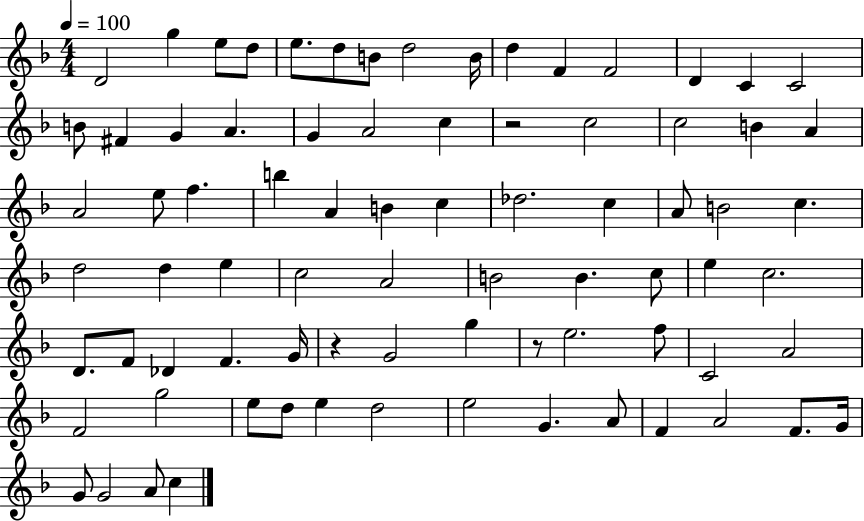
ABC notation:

X:1
T:
M:4/4
L:1/8
Q:1/4=100
K:F
D4 g2 e d | e3/2 d =B d4 =B/2 | d2 F2 F4 | D2 C2 C4 |
=B ^F2 G2 A3 | G2 A4 c2 | z4 c4 | c4 =B2 A2 |
A4 e f3 | =b2 A2 =B2 c2 | _d6 c2 | A =B4 c3 |
d4 d2 e2 | c4 A4 | =B4 =B3 c | e2 c6 |
D3/2 F _D2 F3 G/2 | z2 G4 g2 | z e6 f | C4 A4 |
F4 g4 | e d e2 d4 | e4 G3 A | F2 A4 F3/2 G/2 |
G G4 A c2 |]